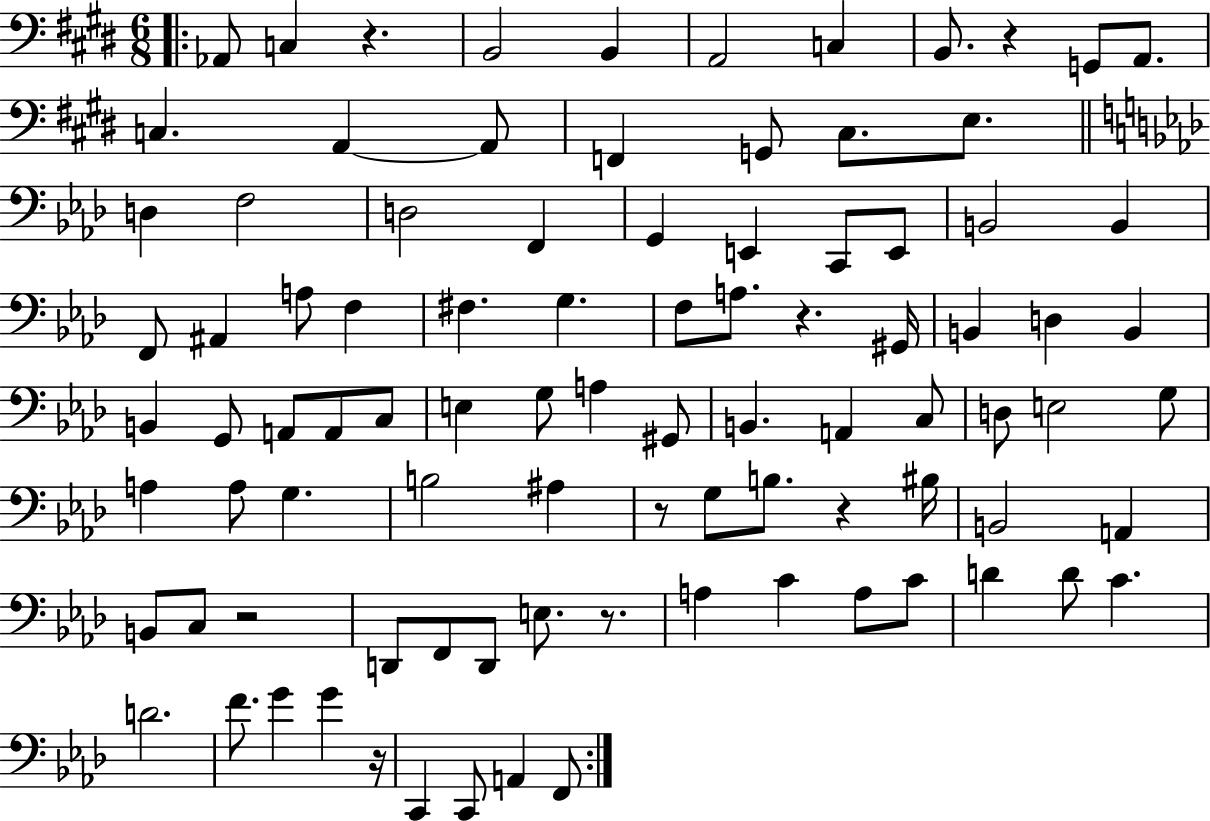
{
  \clef bass
  \numericTimeSignature
  \time 6/8
  \key e \major
  \repeat volta 2 { \bar ".|:" aes,8 c4 r4. | b,2 b,4 | a,2 c4 | b,8. r4 g,8 a,8. | \break c4. a,4~ a,8 | f,4 g,8 cis8. e8. | \bar "||" \break \key f \minor d4 f2 | d2 f,4 | g,4 e,4 c,8 e,8 | b,2 b,4 | \break f,8 ais,4 a8 f4 | fis4. g4. | f8 a8. r4. gis,16 | b,4 d4 b,4 | \break b,4 g,8 a,8 a,8 c8 | e4 g8 a4 gis,8 | b,4. a,4 c8 | d8 e2 g8 | \break a4 a8 g4. | b2 ais4 | r8 g8 b8. r4 bis16 | b,2 a,4 | \break b,8 c8 r2 | d,8 f,8 d,8 e8. r8. | a4 c'4 a8 c'8 | d'4 d'8 c'4. | \break d'2. | f'8. g'4 g'4 r16 | c,4 c,8 a,4 f,8 | }
}